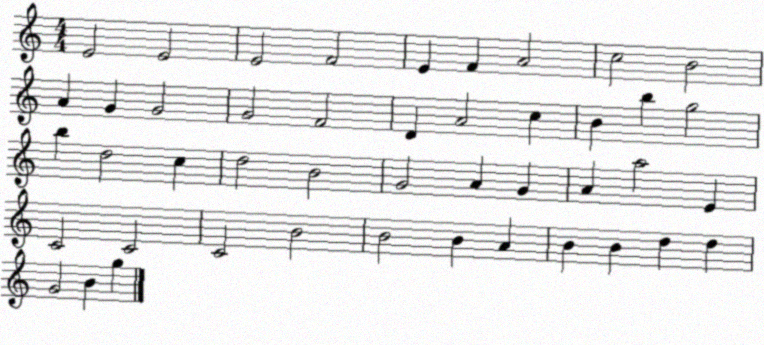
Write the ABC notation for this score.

X:1
T:
M:4/4
L:1/8
K:C
E4 E4 | E4 F4 | E2 F2 A4 | c4 B4 |
A2 G2 G4 | G4 F4 | D2 A4 c2 | B2 b2 g4 |
b2 d4 c2 | d4 B4 | G4 A2 G2 | A2 a4 E2 |
C4 C4 | C4 B4 | B4 B2 A2 | B2 B2 d2 d2 |
G4 B2 g2 |]